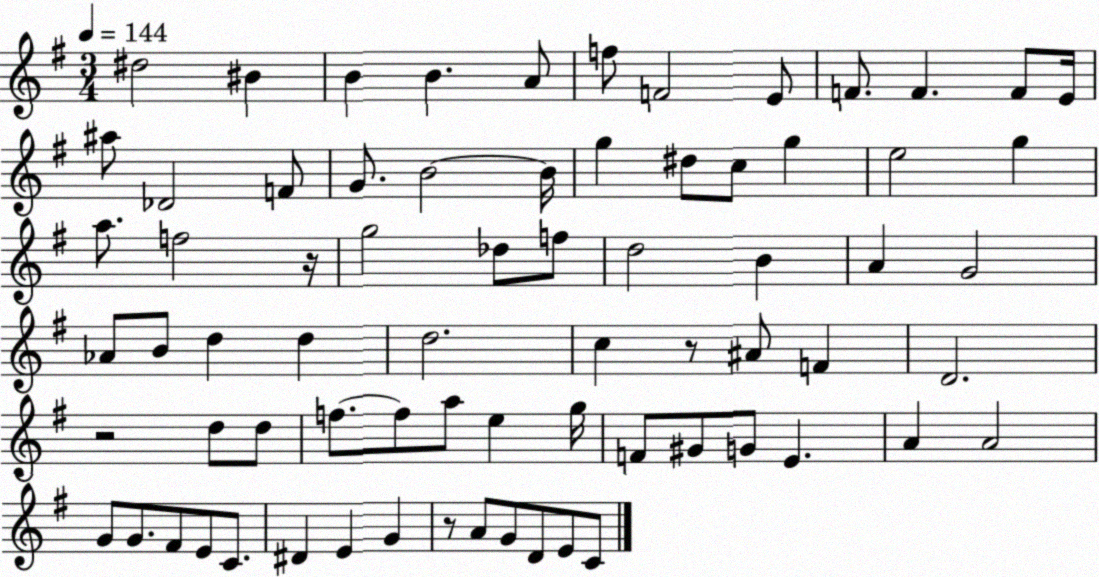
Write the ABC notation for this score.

X:1
T:
M:3/4
L:1/8
Q:1/4=144
K:G
^d4 ^B2 | B2 B3 A | =f =F4 E | =F3/2 =F3 =F E/2 |
^a _D4 =F | G3/2 B4- B/2 | g2 ^d c g2 | e4 g2 |
a3/2 =f4 z/2 | g4 _d =f | d4 B2 | A2 G4 |
_A B d2 d2 | d6 | c2 z ^A =F2 | D6 |
z4 d d | =f3/2- =f a e2 g/2 | =F ^G =G E3 | A2 A4 |
G G3/2 F E C3/2 | ^D2 E2 G2 | z A G D E C |]